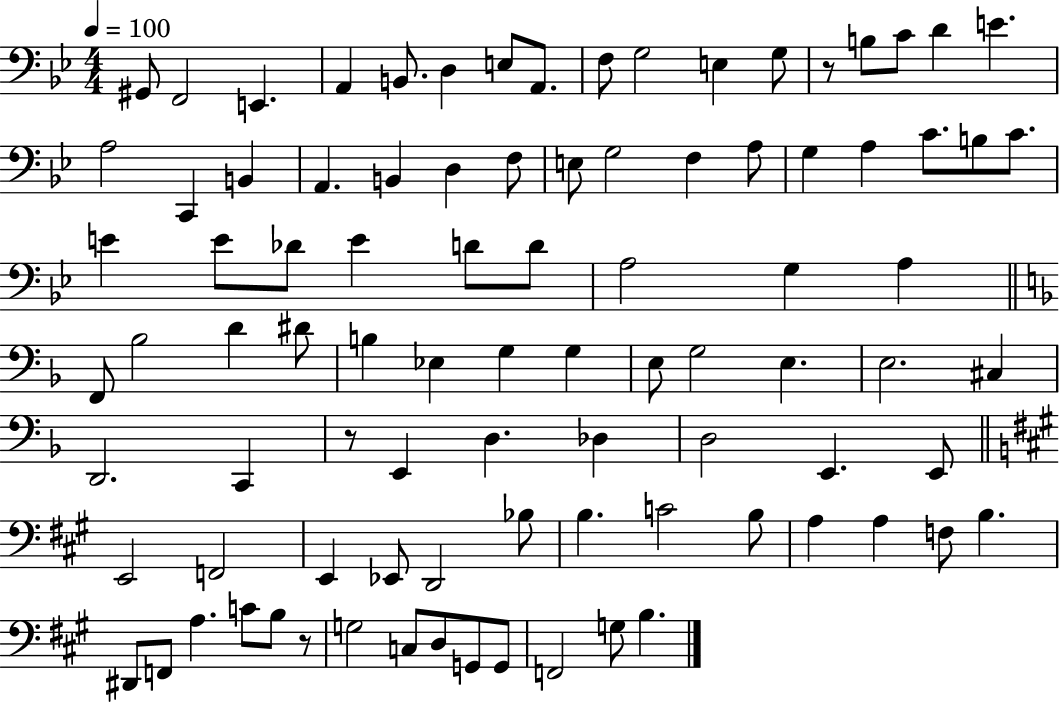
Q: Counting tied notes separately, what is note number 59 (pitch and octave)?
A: Db3